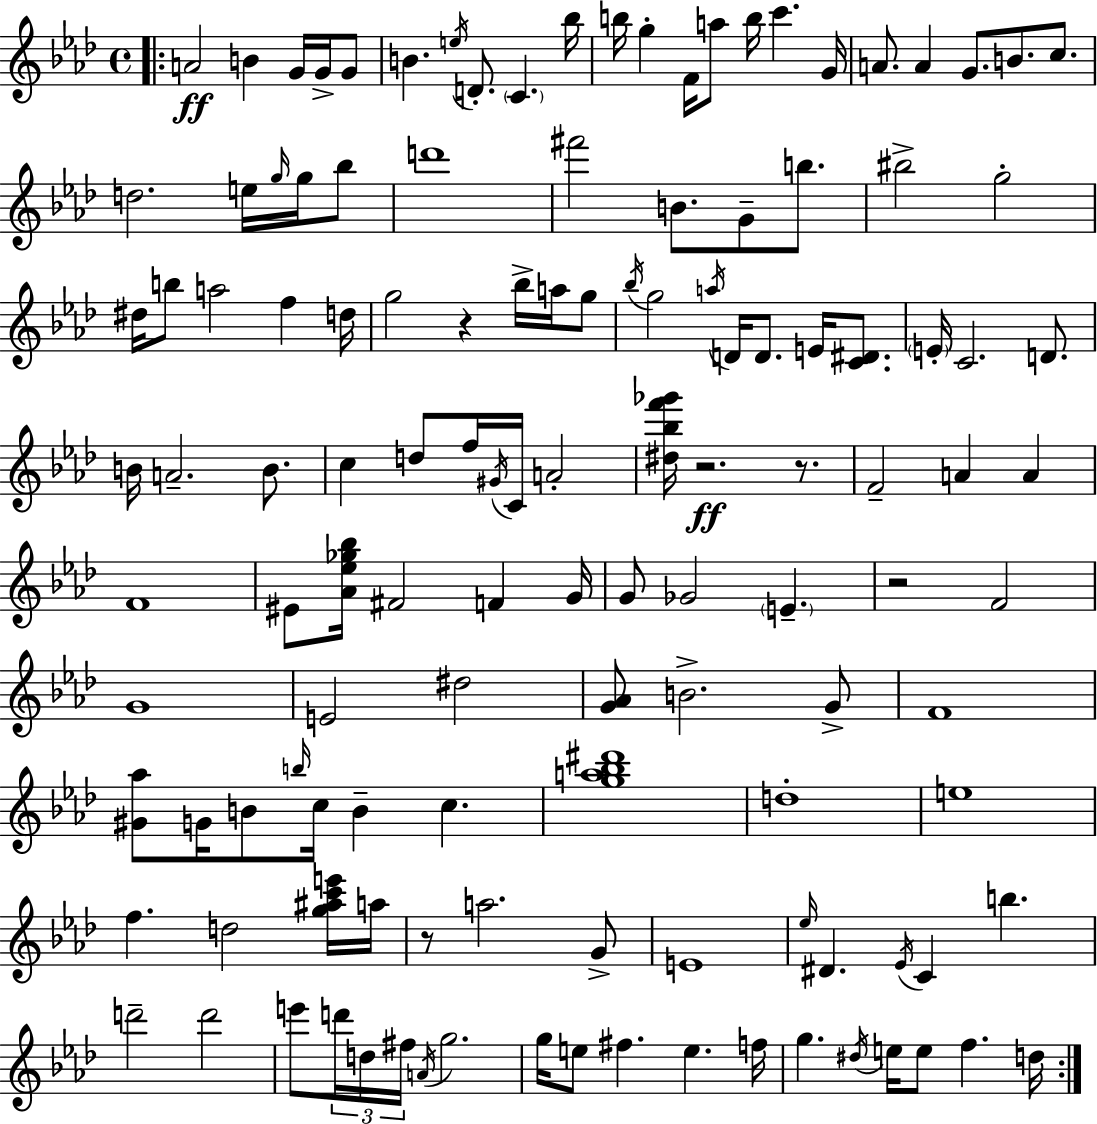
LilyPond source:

{
  \clef treble
  \time 4/4
  \defaultTimeSignature
  \key aes \major
  \repeat volta 2 { \bar ".|:" a'2\ff b'4 g'16 g'16-> g'8 | b'4. \acciaccatura { e''16 } d'8.-. \parenthesize c'4. bes''16 | b''16 g''4-. f'16 a''8 b''16 c'''4. g'16 | a'8. a'4 g'8. b'8. c''8. | \break d''2. e''16 \grace { g''16 } g''16 bes''8 | d'''1 | fis'''2 b'8. g'8-- b''8. | bis''2-> g''2-. | \break dis''16 b''8 a''2 f''4 d''16 | g''2 r4 bes''16-> a''16 g''8 | \acciaccatura { bes''16 } g''2 \acciaccatura { a''16 } d'16 d'8. e'16 <c' dis'>8. | \parenthesize e'16-. c'2. d'8. | \break b'16 a'2.-- b'8. | c''4 d''8 f''16 \acciaccatura { gis'16 } c'16 a'2-. | <dis'' bes'' f''' ges'''>16 r2.\ff r8. | f'2-- a'4 a'4 | \break f'1 | eis'8 <aes' ees'' ges'' bes''>16 fis'2 f'4 g'16 | g'8 ges'2 \parenthesize e'4.-- | r2 f'2 | \break g'1 | e'2 dis''2 | <g' aes'>8 b'2.-> g'8-> | f'1 | \break <gis' aes''>8 g'16 b'8 \grace { b''16 } c''16 b'4-- c''4. | <g'' a'' bes'' dis'''>1 | d''1-. | e''1 | \break f''4. d''2 <g'' ais'' c''' e'''>16 a''16 | r8 a''2. g'8-> | e'1 | \grace { ees''16 } dis'4. \acciaccatura { ees'16 } c'4 b''4. | \break d'''2-- d'''2 | e'''8 \tuplet 3/2 { d'''16 d''16 fis''16 } \acciaccatura { a'16 } g''2. | g''16 e''8 fis''4. e''4. f''16 | g''4. \acciaccatura { dis''16 } e''16 e''8 f''4. d''16 | \break }
}